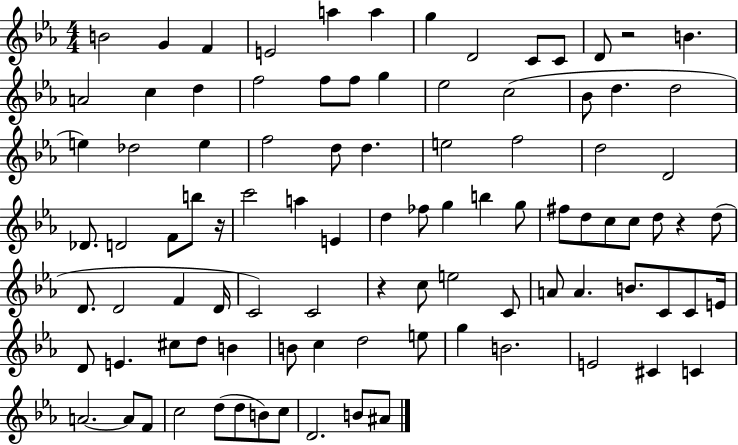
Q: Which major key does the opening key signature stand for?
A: Eb major